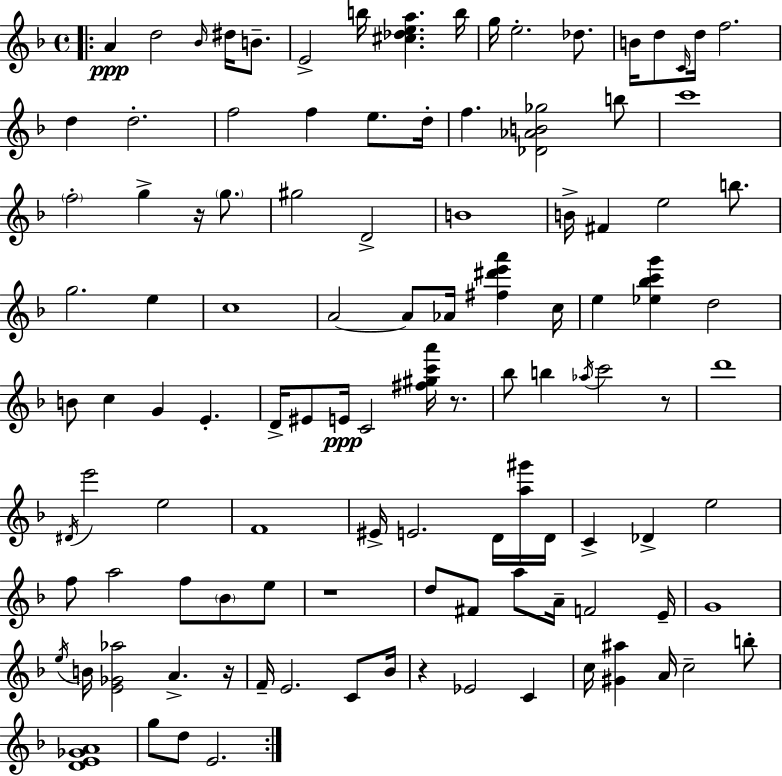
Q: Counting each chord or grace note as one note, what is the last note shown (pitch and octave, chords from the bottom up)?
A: E4